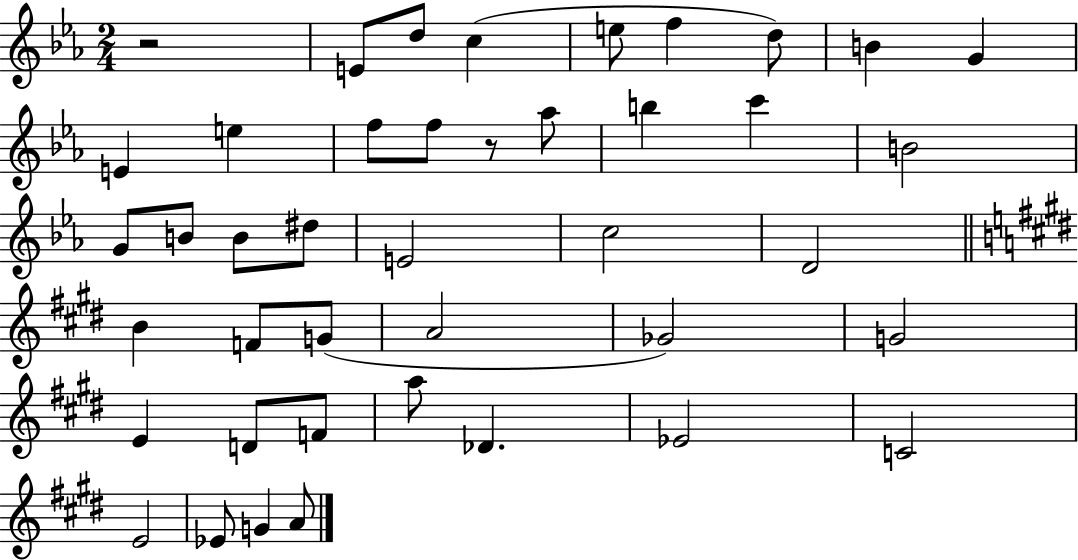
X:1
T:
M:2/4
L:1/8
K:Eb
z4 | =E d (c2 | =e f2 d) | =B2 G2 |
=E2 =e2 | f f z a | =b2 c'2 | =B4 |
G =B =B ^d | =E4 | c4 | D4 ||
K:E
B2 =F (=G | A4 | _G4) | =G4 |
E2 =D =F | a _D3 | _E4 | =C4 |
E4 | _E =G2 A |]